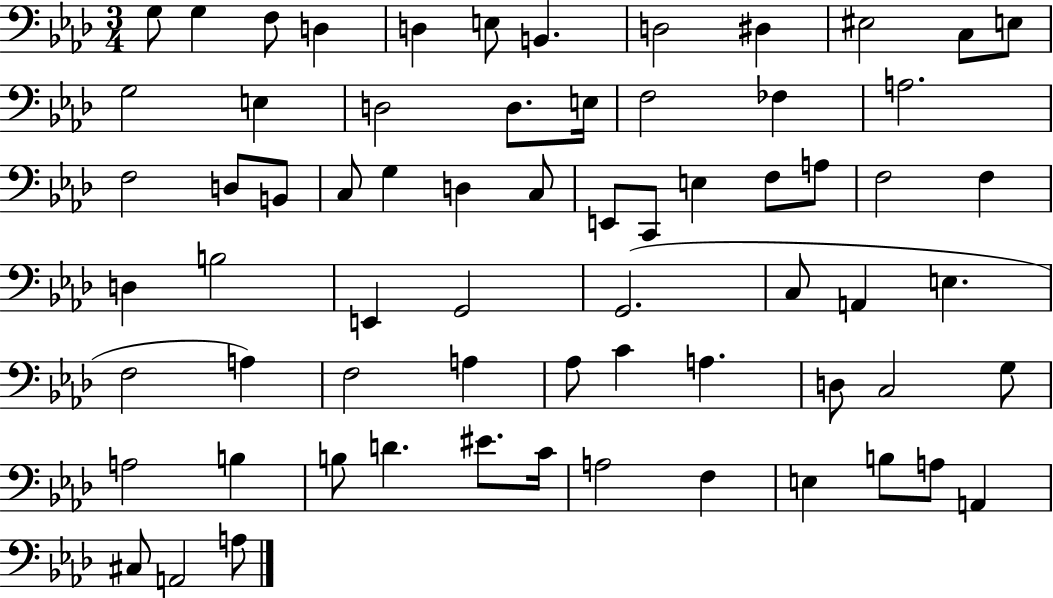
G3/e G3/q F3/e D3/q D3/q E3/e B2/q. D3/h D#3/q E#3/h C3/e E3/e G3/h E3/q D3/h D3/e. E3/s F3/h Fb3/q A3/h. F3/h D3/e B2/e C3/e G3/q D3/q C3/e E2/e C2/e E3/q F3/e A3/e F3/h F3/q D3/q B3/h E2/q G2/h G2/h. C3/e A2/q E3/q. F3/h A3/q F3/h A3/q Ab3/e C4/q A3/q. D3/e C3/h G3/e A3/h B3/q B3/e D4/q. E#4/e. C4/s A3/h F3/q E3/q B3/e A3/e A2/q C#3/e A2/h A3/e